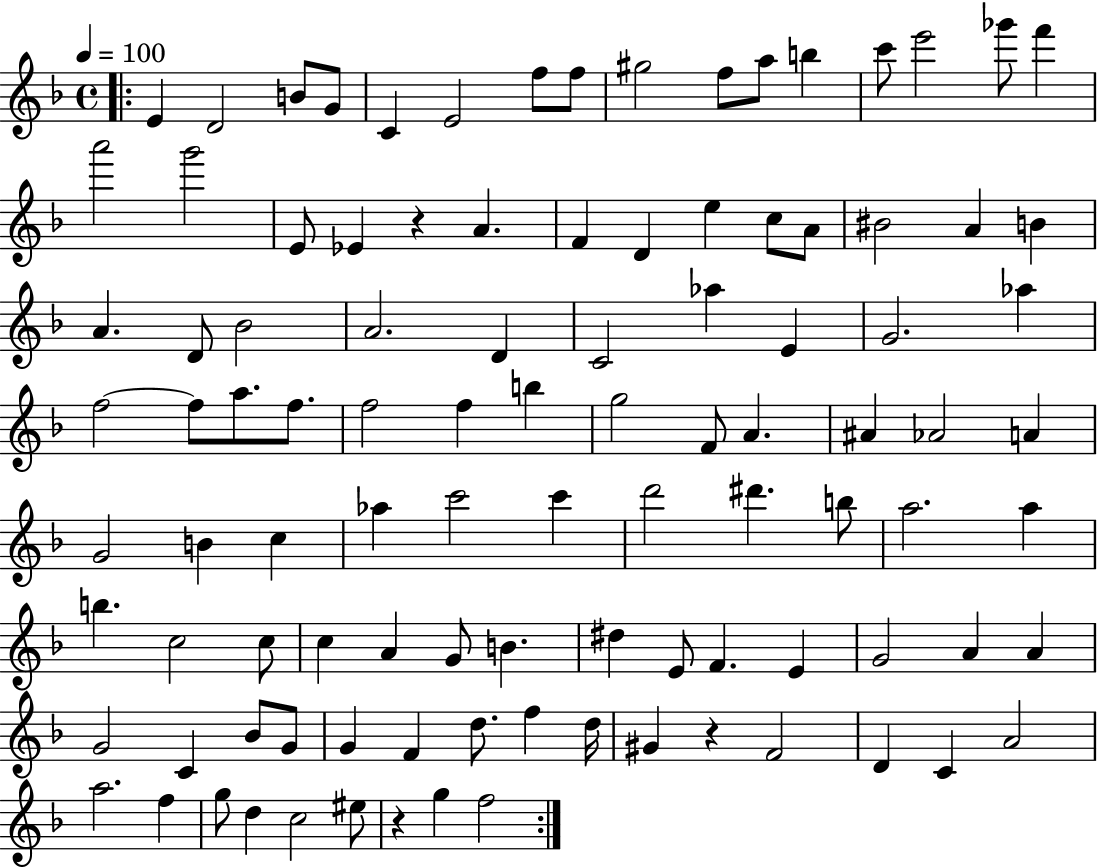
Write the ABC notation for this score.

X:1
T:
M:C
L:1/8
Q:1/4=100
K:F
|: E2 D4 =B G | C2 E4 f f | ^g4 f a =b2 | c' e'4 _g' f'2 |
a'4 g'4 | E _E2 z2 A3 | F2 D2 e2 c A | ^B4 A2 =B2 |
A3 D B4 | A6 D2 | C4 _a2 E2 | G6 _a2 |
f4- f a3/2 f3/2 | f4 f2 =b2 | g4 F A3 | ^A2 _A4 =A2 |
G4 =B2 c2 | _a2 c'4 c'2 | d'4 ^d'3 =b | a6 a2 |
=b3 c4 c | c2 A2 G =B3 | ^d2 E F3 E2 | G4 A2 A2 |
G4 C2 B G | G2 F2 d3/2 f2 d/2 | ^G2 z2 F4 | D2 C2 A4 |
a6 f2 | g d2 c4 ^e | z2 g2 f4 :|